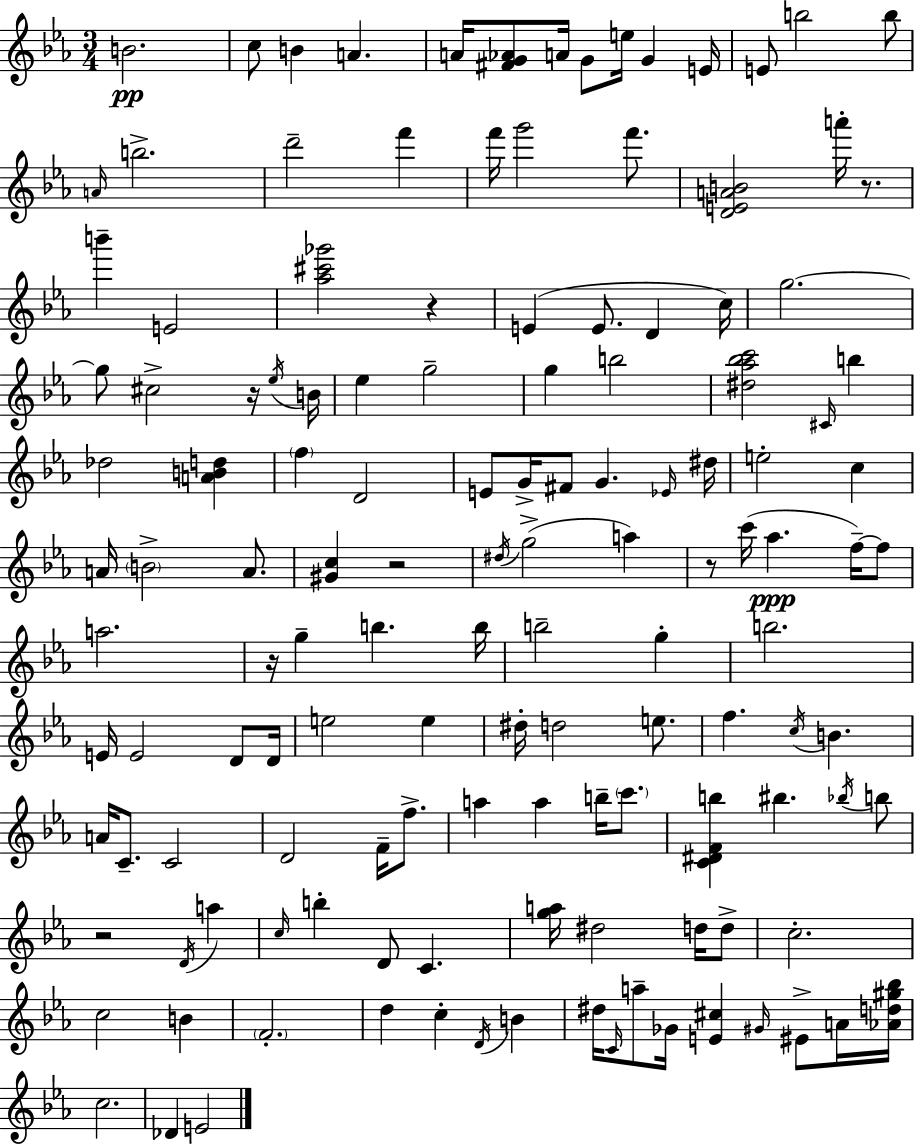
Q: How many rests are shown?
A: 7